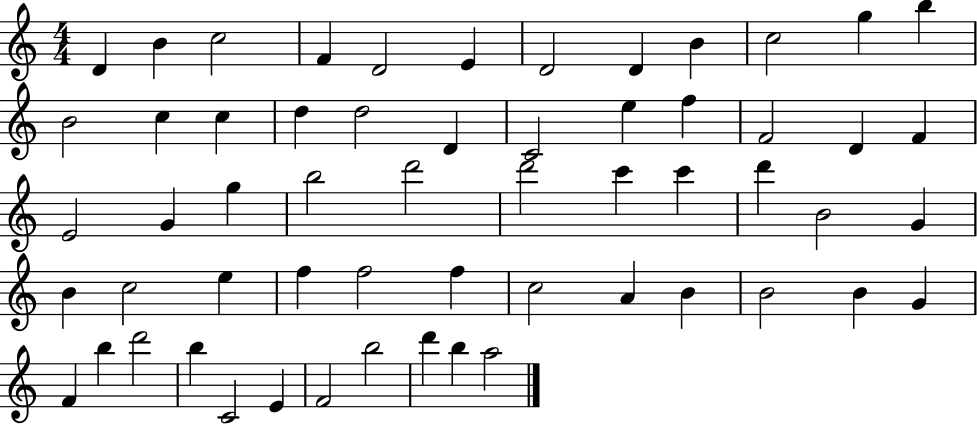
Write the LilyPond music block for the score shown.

{
  \clef treble
  \numericTimeSignature
  \time 4/4
  \key c \major
  d'4 b'4 c''2 | f'4 d'2 e'4 | d'2 d'4 b'4 | c''2 g''4 b''4 | \break b'2 c''4 c''4 | d''4 d''2 d'4 | c'2 e''4 f''4 | f'2 d'4 f'4 | \break e'2 g'4 g''4 | b''2 d'''2 | d'''2 c'''4 c'''4 | d'''4 b'2 g'4 | \break b'4 c''2 e''4 | f''4 f''2 f''4 | c''2 a'4 b'4 | b'2 b'4 g'4 | \break f'4 b''4 d'''2 | b''4 c'2 e'4 | f'2 b''2 | d'''4 b''4 a''2 | \break \bar "|."
}